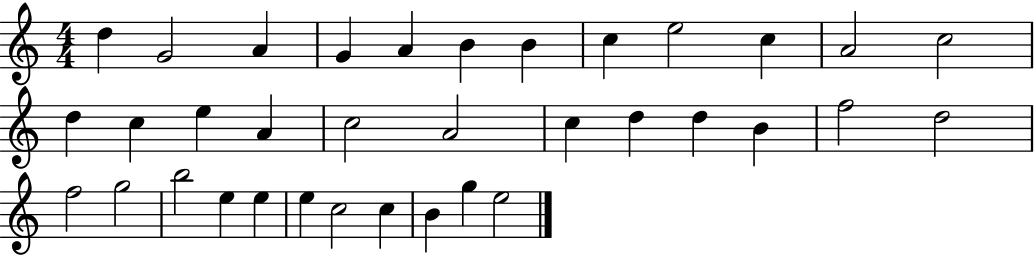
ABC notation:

X:1
T:
M:4/4
L:1/8
K:C
d2 G4 A2 | G2 A2 B2 B2 | c2 e4 c2 | A4 c4 |
d2 c2 e2 A2 | c4 A4 | c2 d2 d2 B2 | f4 d4 |
f4 g4 | b4 e2 e2 | e2 c4 c2 | B2 g2 e4 |]